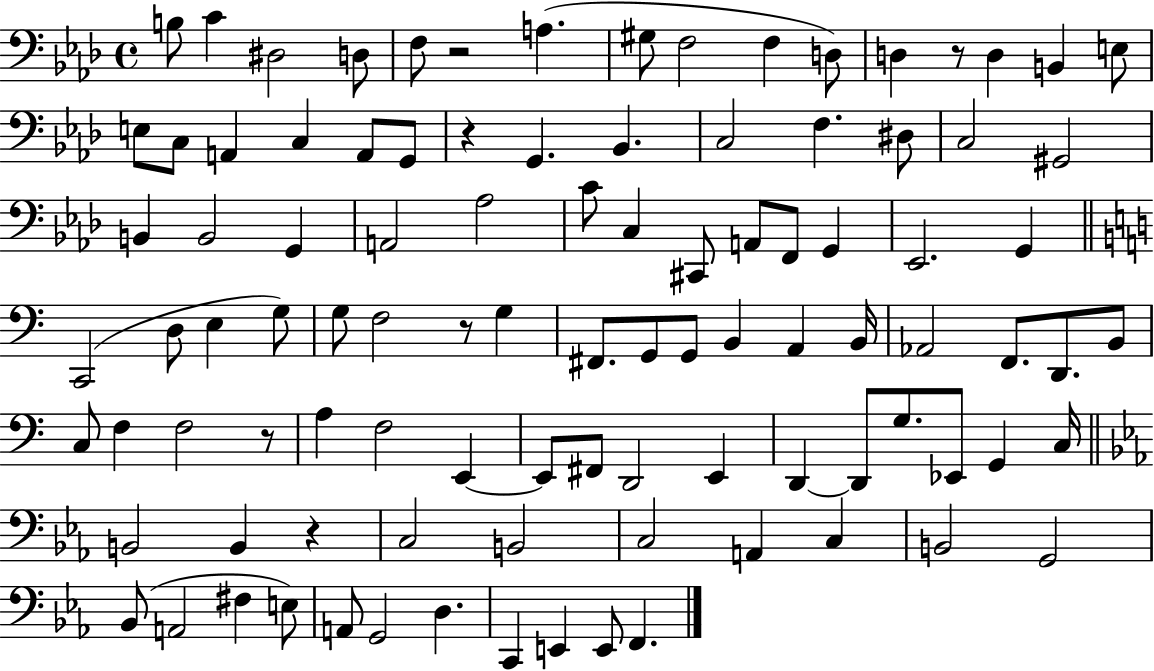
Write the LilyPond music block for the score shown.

{
  \clef bass
  \time 4/4
  \defaultTimeSignature
  \key aes \major
  b8 c'4 dis2 d8 | f8 r2 a4.( | gis8 f2 f4 d8) | d4 r8 d4 b,4 e8 | \break e8 c8 a,4 c4 a,8 g,8 | r4 g,4. bes,4. | c2 f4. dis8 | c2 gis,2 | \break b,4 b,2 g,4 | a,2 aes2 | c'8 c4 cis,8 a,8 f,8 g,4 | ees,2. g,4 | \break \bar "||" \break \key a \minor c,2( d8 e4 g8) | g8 f2 r8 g4 | fis,8. g,8 g,8 b,4 a,4 b,16 | aes,2 f,8. d,8. b,8 | \break c8 f4 f2 r8 | a4 f2 e,4~ | e,8 fis,8 d,2 e,4 | d,4~ d,8 g8. ees,8 g,4 c16 | \break \bar "||" \break \key ees \major b,2 b,4 r4 | c2 b,2 | c2 a,4 c4 | b,2 g,2 | \break bes,8( a,2 fis4 e8) | a,8 g,2 d4. | c,4 e,4 e,8 f,4. | \bar "|."
}